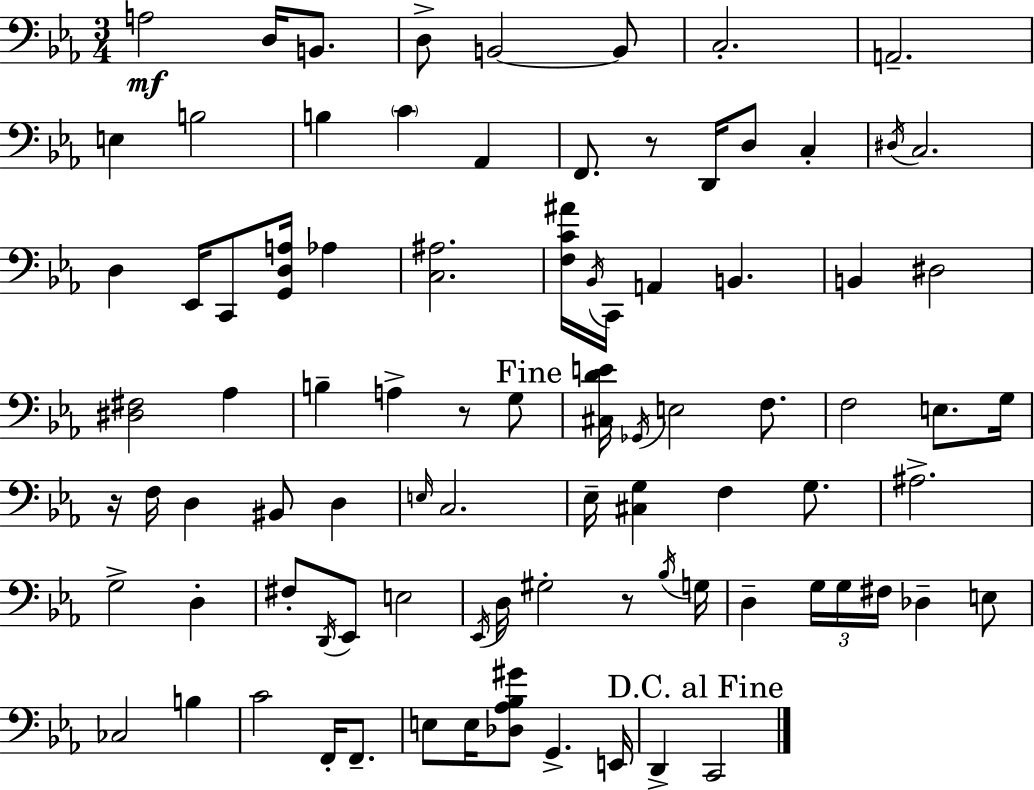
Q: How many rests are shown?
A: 4